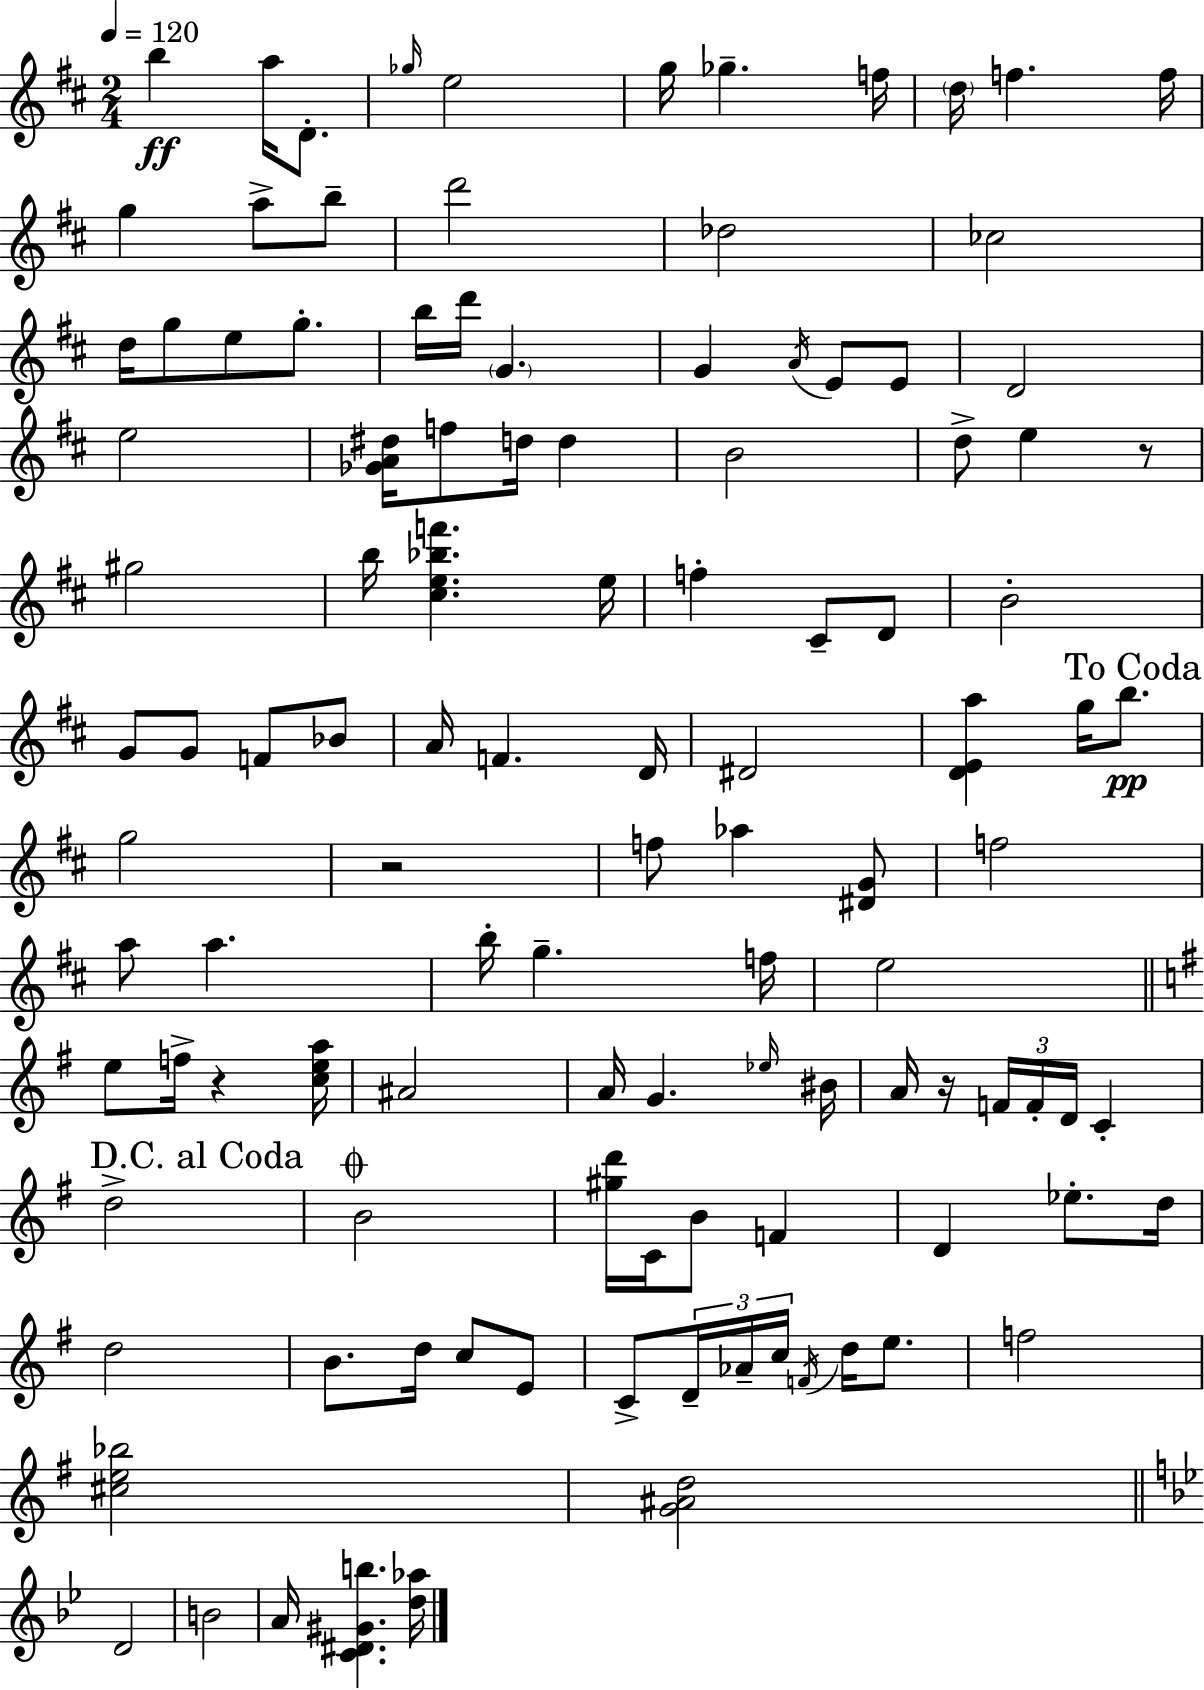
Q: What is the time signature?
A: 2/4